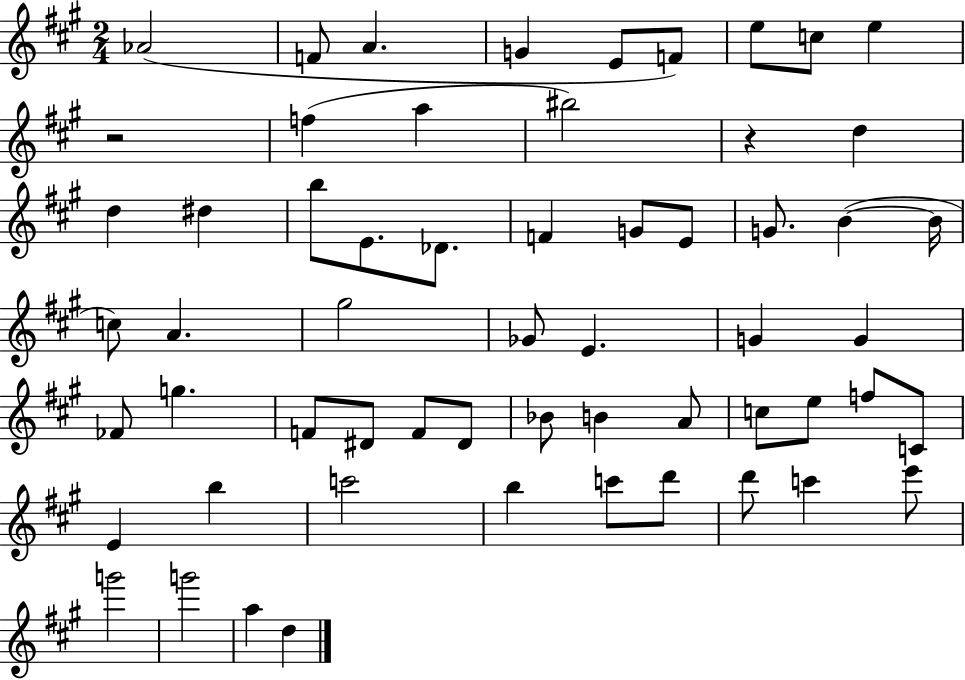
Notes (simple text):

Ab4/h F4/e A4/q. G4/q E4/e F4/e E5/e C5/e E5/q R/h F5/q A5/q B#5/h R/q D5/q D5/q D#5/q B5/e E4/e. Db4/e. F4/q G4/e E4/e G4/e. B4/q B4/s C5/e A4/q. G#5/h Gb4/e E4/q. G4/q G4/q Fb4/e G5/q. F4/e D#4/e F4/e D#4/e Bb4/e B4/q A4/e C5/e E5/e F5/e C4/e E4/q B5/q C6/h B5/q C6/e D6/e D6/e C6/q E6/e G6/h G6/h A5/q D5/q